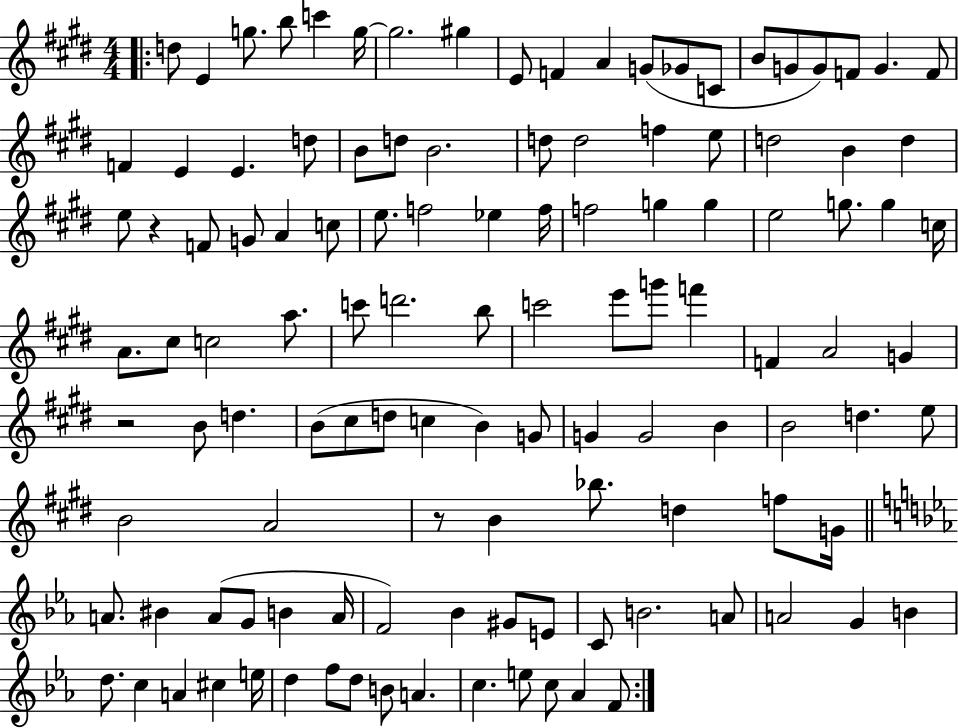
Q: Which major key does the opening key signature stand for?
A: E major